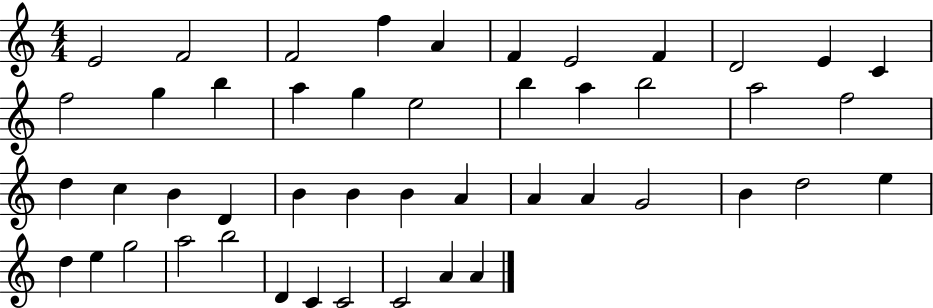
{
  \clef treble
  \numericTimeSignature
  \time 4/4
  \key c \major
  e'2 f'2 | f'2 f''4 a'4 | f'4 e'2 f'4 | d'2 e'4 c'4 | \break f''2 g''4 b''4 | a''4 g''4 e''2 | b''4 a''4 b''2 | a''2 f''2 | \break d''4 c''4 b'4 d'4 | b'4 b'4 b'4 a'4 | a'4 a'4 g'2 | b'4 d''2 e''4 | \break d''4 e''4 g''2 | a''2 b''2 | d'4 c'4 c'2 | c'2 a'4 a'4 | \break \bar "|."
}